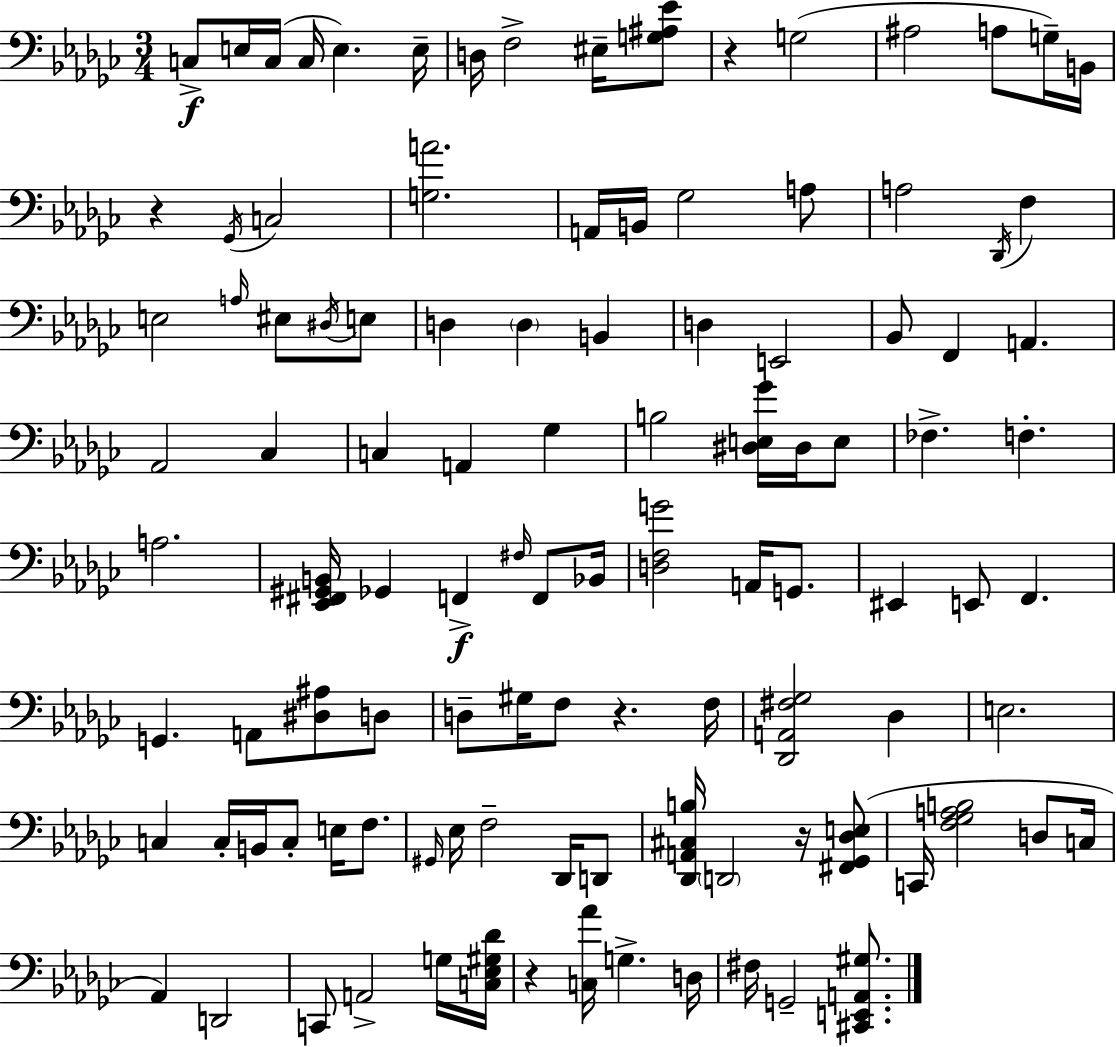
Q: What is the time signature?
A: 3/4